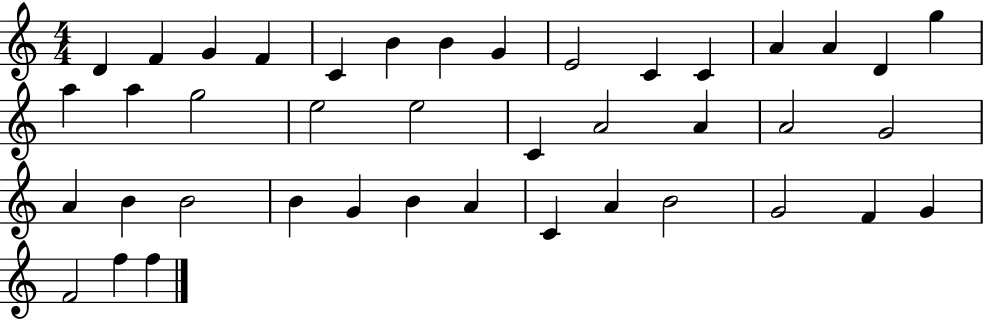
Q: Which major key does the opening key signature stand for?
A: C major